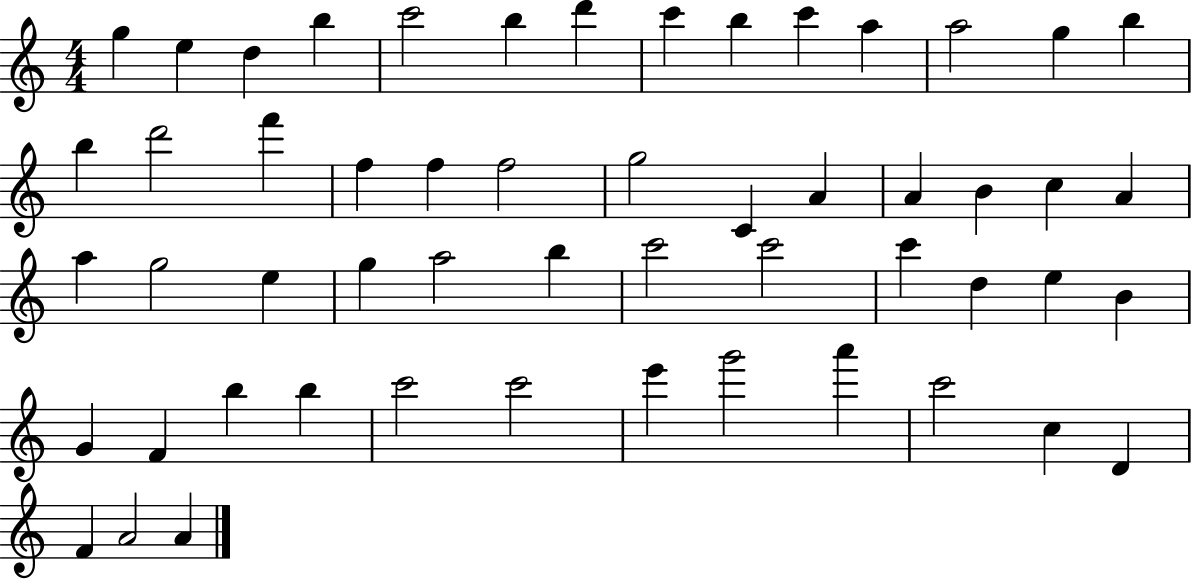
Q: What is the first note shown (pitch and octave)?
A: G5